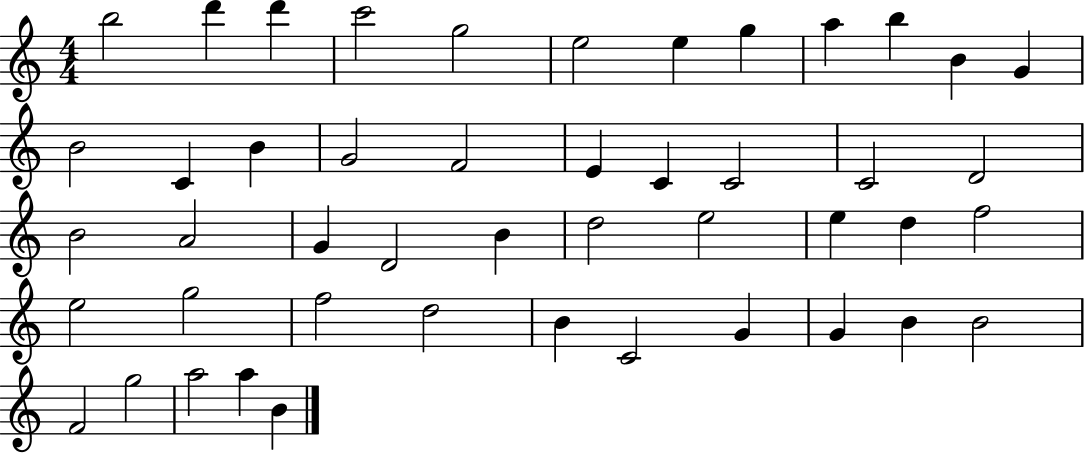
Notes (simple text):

B5/h D6/q D6/q C6/h G5/h E5/h E5/q G5/q A5/q B5/q B4/q G4/q B4/h C4/q B4/q G4/h F4/h E4/q C4/q C4/h C4/h D4/h B4/h A4/h G4/q D4/h B4/q D5/h E5/h E5/q D5/q F5/h E5/h G5/h F5/h D5/h B4/q C4/h G4/q G4/q B4/q B4/h F4/h G5/h A5/h A5/q B4/q